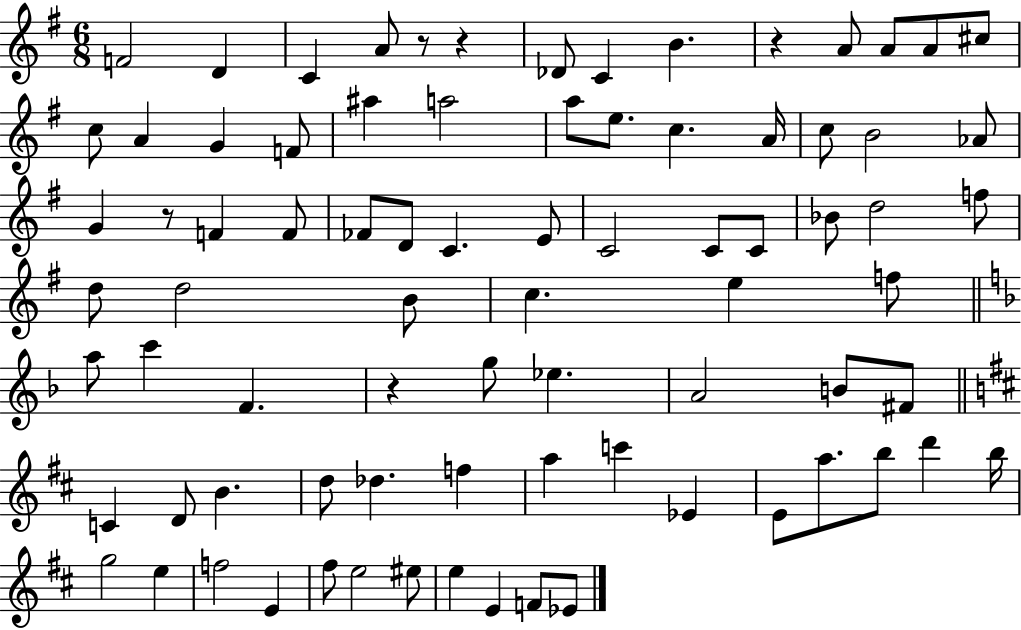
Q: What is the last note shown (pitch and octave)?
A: Eb4